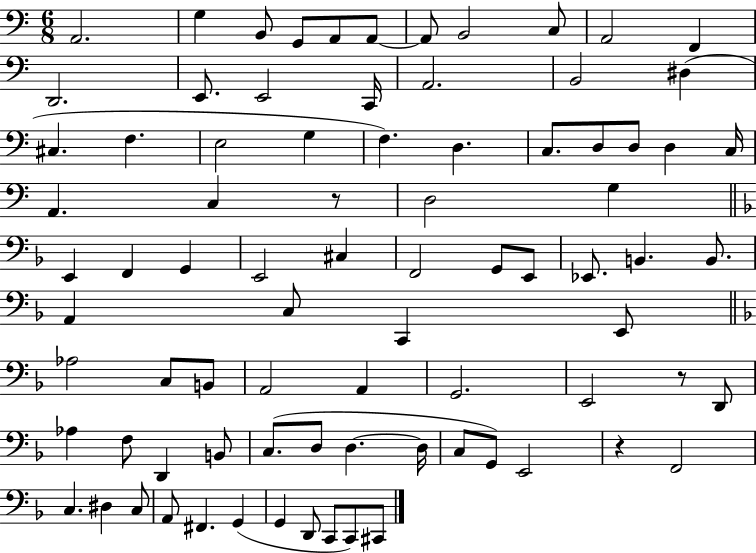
{
  \clef bass
  \numericTimeSignature
  \time 6/8
  \key c \major
  a,2. | g4 b,8 g,8 a,8 a,8~ | a,8 b,2 c8 | a,2 f,4 | \break d,2. | e,8. e,2 c,16 | a,2. | b,2 dis4( | \break cis4. f4. | e2 g4 | f4.) d4. | c8. d8 d8 d4 c16 | \break a,4. c4 r8 | d2 g4 | \bar "||" \break \key f \major e,4 f,4 g,4 | e,2 cis4 | f,2 g,8 e,8 | ees,8. b,4. b,8. | \break a,4 c8 c,4 e,8 | \bar "||" \break \key d \minor aes2 c8 b,8 | a,2 a,4 | g,2. | e,2 r8 d,8 | \break aes4 f8 d,4 b,8 | c8.( d8 d4.~ d16 | c8 g,8) e,2 | r4 f,2 | \break c4. dis4 c8 | a,8 fis,4. g,4( | g,4 d,8 c,8 c,8) cis,8 | \bar "|."
}